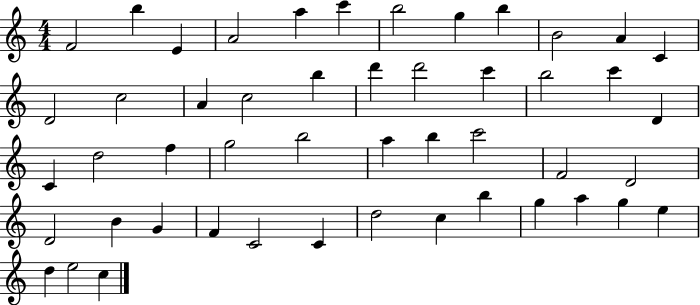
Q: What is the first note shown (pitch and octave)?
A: F4